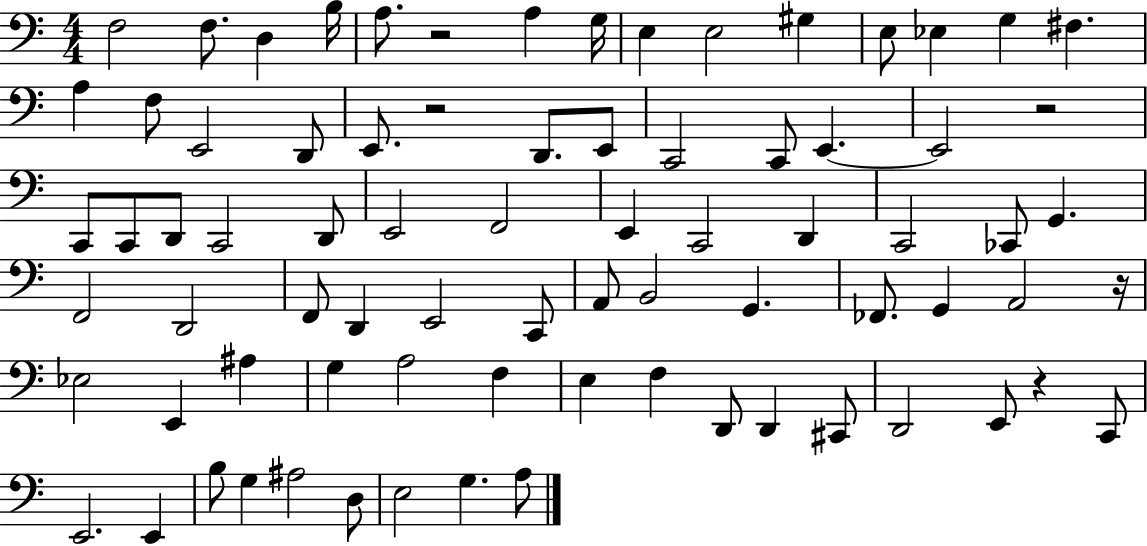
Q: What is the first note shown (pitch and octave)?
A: F3